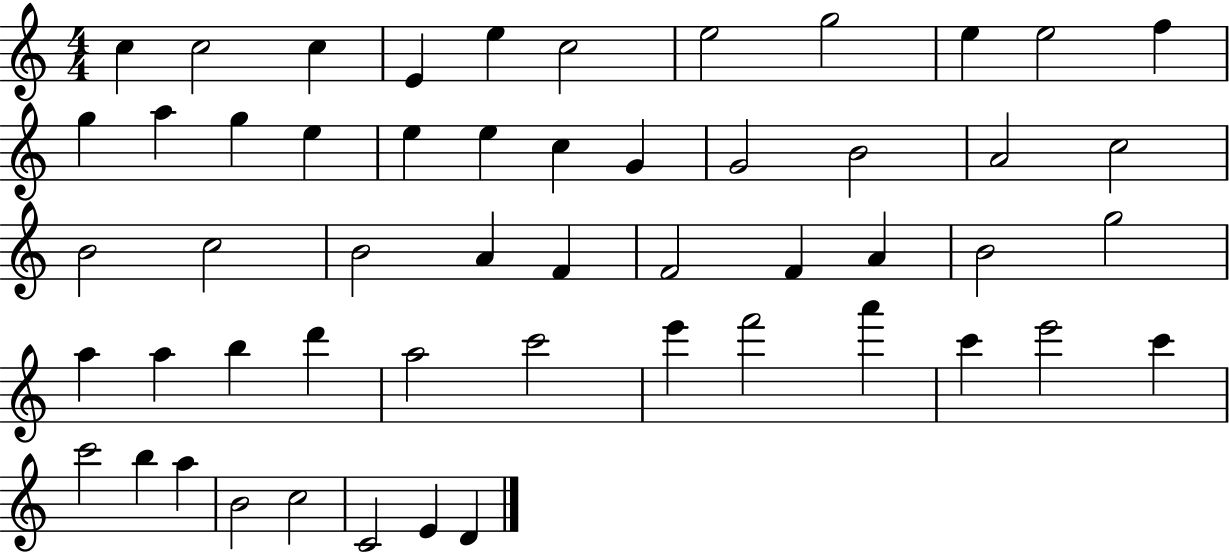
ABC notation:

X:1
T:
M:4/4
L:1/8
K:C
c2 c4 c2 | E2 e2 c4 | e4 g4 | e2 e4 f2 |
g2 a2 g2 e2 | e2 e2 c2 G2 | G4 B4 | A4 c4 |
B4 c4 | B4 A2 F2 | F4 F2 A2 | B4 g4 |
a2 a2 b2 d'2 | a4 c'4 | e'2 f'4 a'2 | c'2 e'4 c'2 |
c'4 b2 a2 | B4 c4 | C4 E2 D2 |]